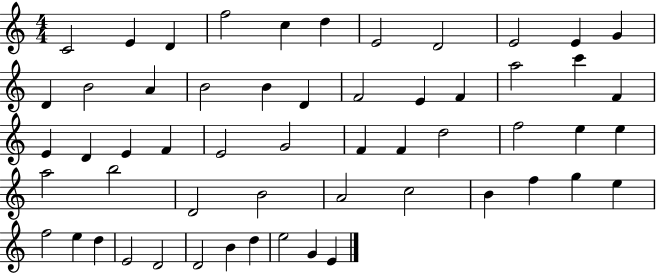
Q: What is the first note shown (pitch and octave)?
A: C4